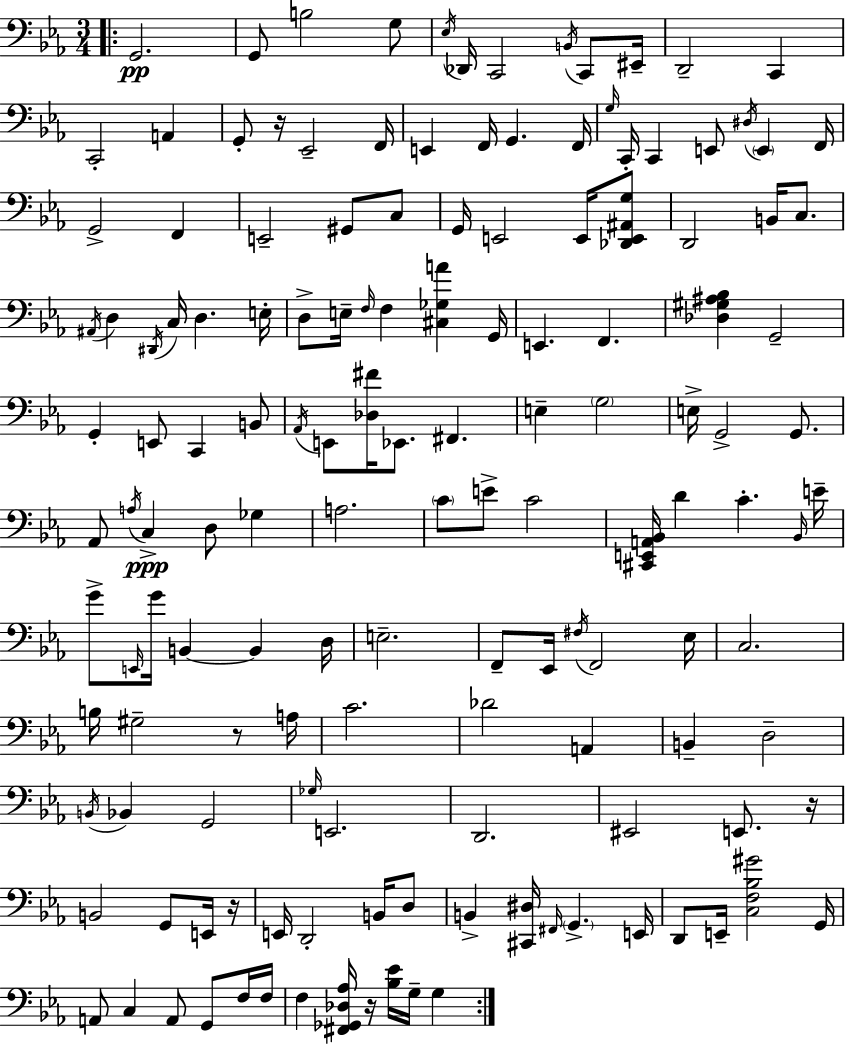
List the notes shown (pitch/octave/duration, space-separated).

G2/h. G2/e B3/h G3/e {Eb3/s} Db2/s C2/h {B2/s} C2/e E#2/s D2/h C2/q C2/h A2/q G2/e R/s Eb2/h F2/s E2/q F2/s G2/q. F2/s {G3/s} C2/s C2/q E2/e {D#3/s} E2/q F2/s G2/h F2/q E2/h G#2/e C3/e G2/s E2/h E2/s [Db2,E2,A#2,G3]/e D2/h B2/s C3/e. {A#2/s} D3/q {D#2/s} C3/s D3/q. E3/s D3/e E3/s {F3/s} F3/q [C#3,Gb3,A4]/q G2/s E2/q. F2/q. [Db3,G#3,A#3,Bb3]/q G2/h G2/q E2/e C2/q B2/e {Ab2/s} E2/e [Db3,F#4]/s Eb2/e. F#2/q. E3/q G3/h E3/s G2/h G2/e. Ab2/e {A3/s} C3/q D3/e Gb3/q A3/h. C4/e E4/e C4/h [C#2,E2,A2,Bb2]/s D4/q C4/q. {Bb2/s} E4/s G4/e {E2/s} G4/s B2/q B2/q D3/s E3/h. F2/e Eb2/s {F#3/s} F2/h Eb3/s C3/h. B3/s G#3/h R/e A3/s C4/h. Db4/h A2/q B2/q D3/h {B2/s} Bb2/q G2/h {Gb3/s} E2/h. D2/h. E#2/h E2/e. R/s B2/h G2/e E2/s R/s E2/s D2/h B2/s D3/e B2/q [C#2,D#3]/s {F#2/s} G2/q. E2/s D2/e E2/s [C3,F3,Bb3,G#4]/h G2/s A2/e C3/q A2/e G2/e F3/s F3/s F3/q [F#2,Gb2,Db3,Ab3]/s R/s [Bb3,Eb4]/s G3/s G3/q